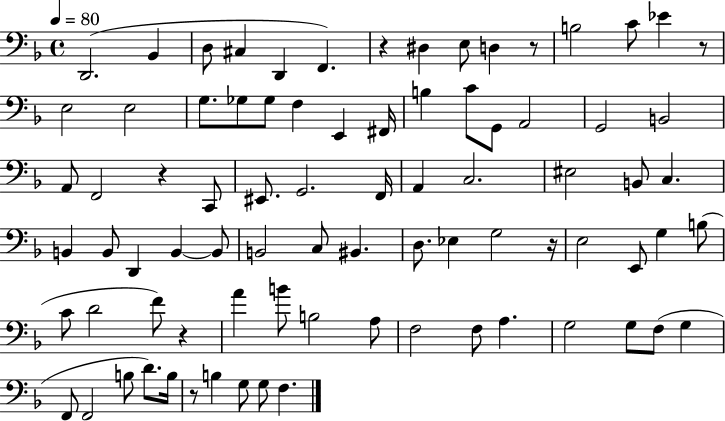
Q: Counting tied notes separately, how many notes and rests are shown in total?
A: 82